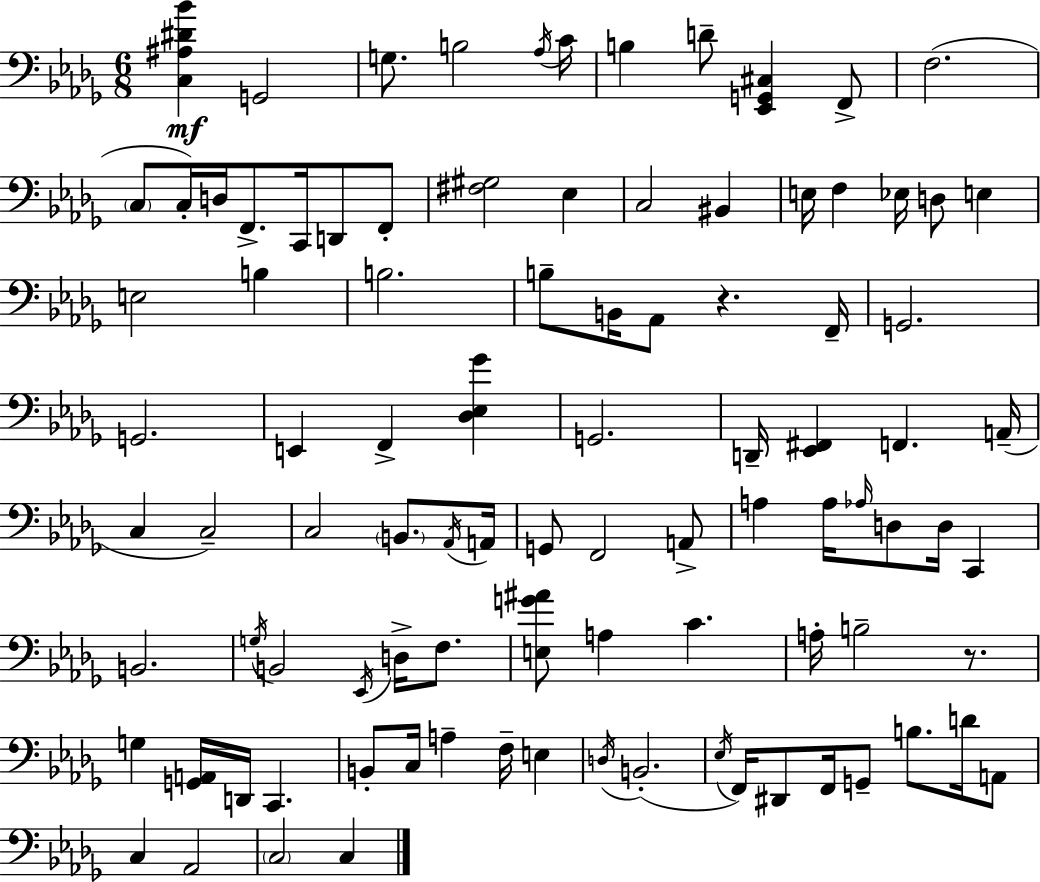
X:1
T:
M:6/8
L:1/8
K:Bbm clef=bass
!mf![C,^A,^DB]2 =G,,4 | =G,3/2 =B,4 {/A,/2} C/2 | =B,2 !tenuto!=D [E,,=G,,^C,]2 !accent!F,, | (F,6 |
C, .C,/2) =D,/2 !accent!F,,3/2 C,,/2 =D,, .F,, | [^F,^G,]4 E,2 | C,4 ^B,,2 | =E,/2 F,2 _E,/2 =D, =E,2 |
=E,4 =B,2 | =B,6 | !tenuto!=B, =B,,/2 A,, z3 !tenuto!F,,/2 | =G,,6 |
=G,,6 | =E,,2 !accent!F,,2 [D,_E,G]2 | =G,,6 | !tenuto!=D,,/2 [E,,^F,,]2 =F,,3 (!tenuto!=A,,/2 |
C,2 !tenuto!C,4) | C,4 =B,,3/2 {/A,,/2} =A,,/2 | =G,, F,,4 !accent!=A,, | =A,2 =A,/2 {_A,/2} =D, =D,/2 C,,2 |
=B,,6 | {/=G,/2} =B,,4 {/E,,/2} !accent!=D,/2 F,3/2 | [=E,=G^A] =A,2 C3 | .=A,/2 !tenuto!=B,4 z3/2 |
=G,2 [=G,,=A,,]/2 =D,,/2 C,,3 | .=B,, C,/2 !tenuto!=A,2 !tenuto!F,/2 =E,2 | {/=D,/2} (.=B,,6 | {/E,/2} F,,/2) ^D,, F,,/2 !tenuto!=G,, =B,3/2 =D/2 =A,, |
C,2 A,,4 | C,4 C,2 |]